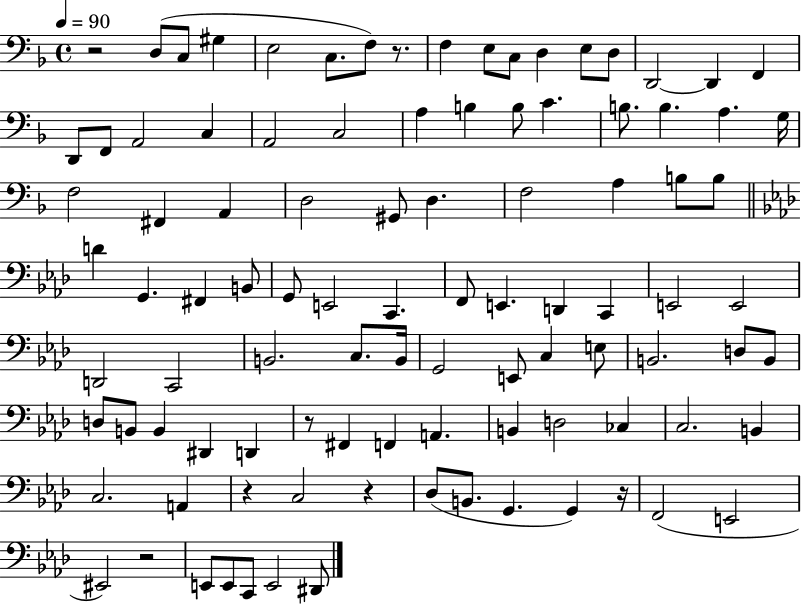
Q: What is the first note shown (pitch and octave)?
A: D3